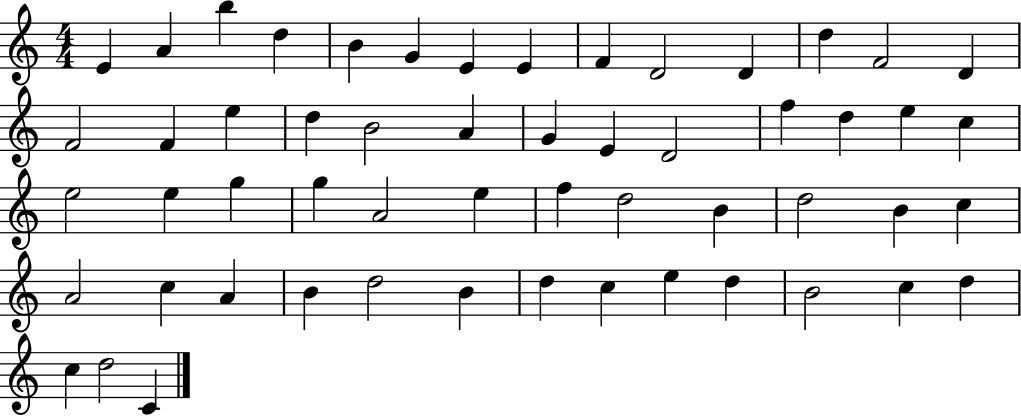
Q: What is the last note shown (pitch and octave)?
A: C4